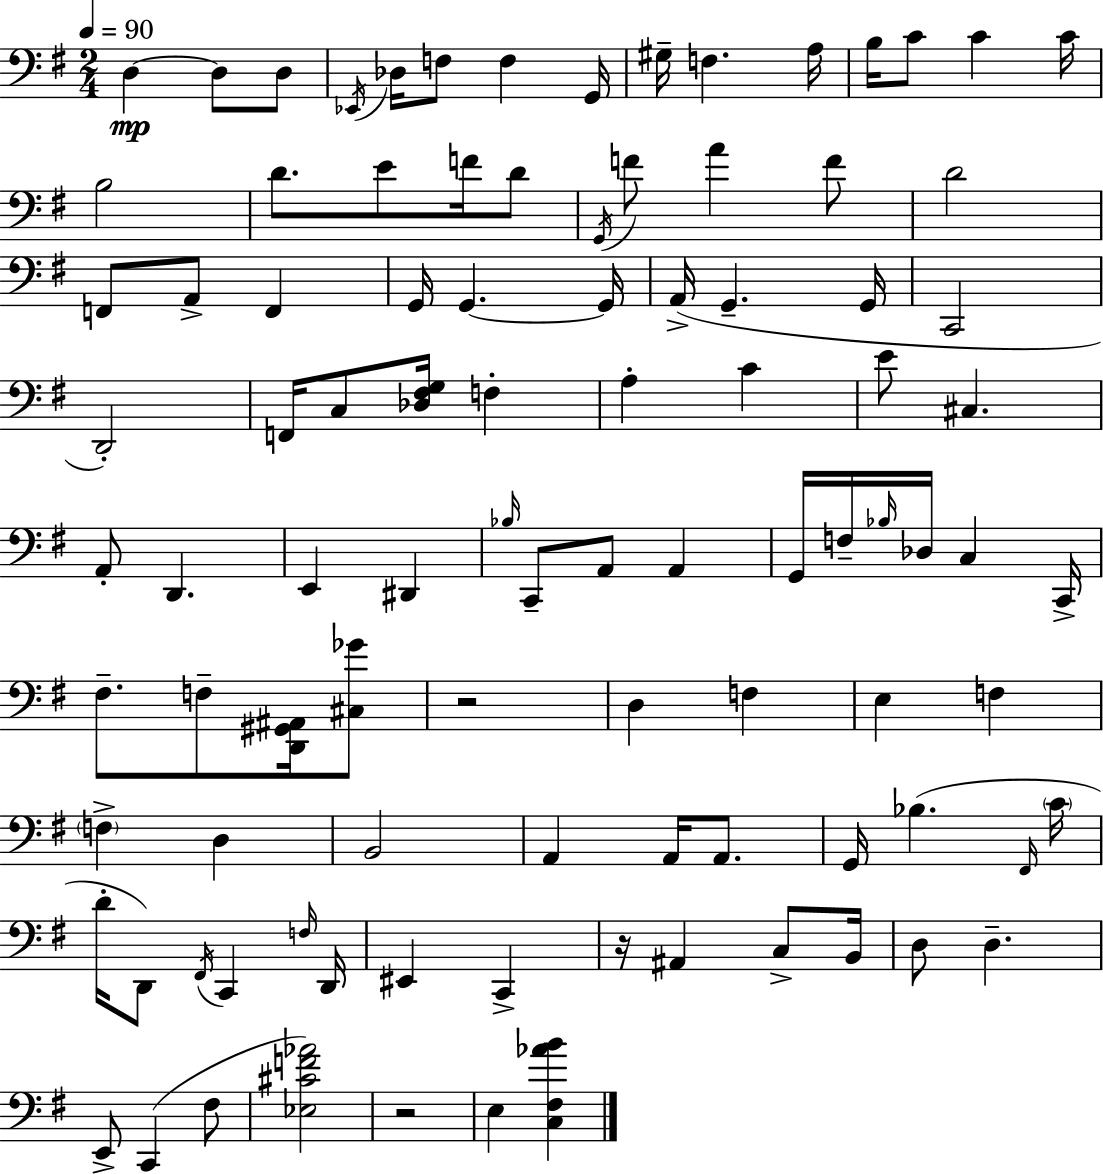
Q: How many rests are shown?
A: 3